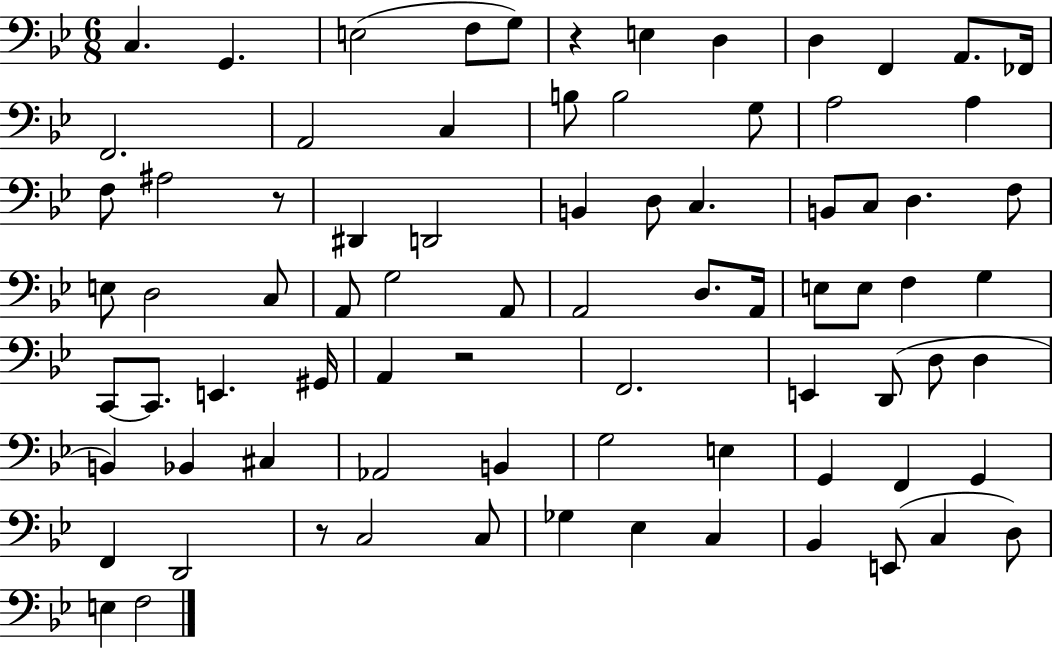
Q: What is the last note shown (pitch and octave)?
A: F3